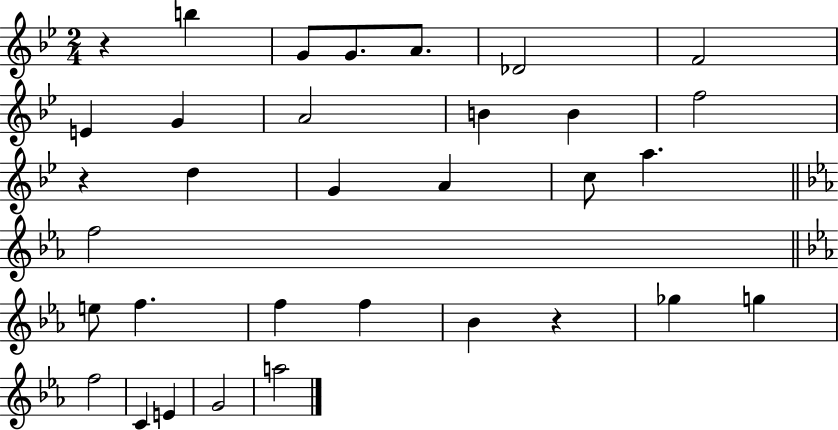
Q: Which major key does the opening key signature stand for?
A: Bb major